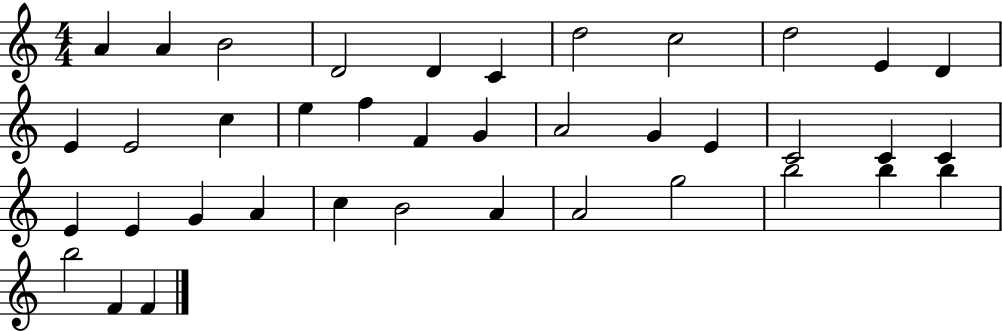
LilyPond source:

{
  \clef treble
  \numericTimeSignature
  \time 4/4
  \key c \major
  a'4 a'4 b'2 | d'2 d'4 c'4 | d''2 c''2 | d''2 e'4 d'4 | \break e'4 e'2 c''4 | e''4 f''4 f'4 g'4 | a'2 g'4 e'4 | c'2 c'4 c'4 | \break e'4 e'4 g'4 a'4 | c''4 b'2 a'4 | a'2 g''2 | b''2 b''4 b''4 | \break b''2 f'4 f'4 | \bar "|."
}